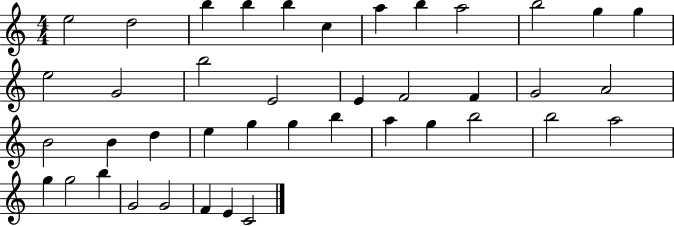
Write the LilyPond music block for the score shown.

{
  \clef treble
  \numericTimeSignature
  \time 4/4
  \key c \major
  e''2 d''2 | b''4 b''4 b''4 c''4 | a''4 b''4 a''2 | b''2 g''4 g''4 | \break e''2 g'2 | b''2 e'2 | e'4 f'2 f'4 | g'2 a'2 | \break b'2 b'4 d''4 | e''4 g''4 g''4 b''4 | a''4 g''4 b''2 | b''2 a''2 | \break g''4 g''2 b''4 | g'2 g'2 | f'4 e'4 c'2 | \bar "|."
}